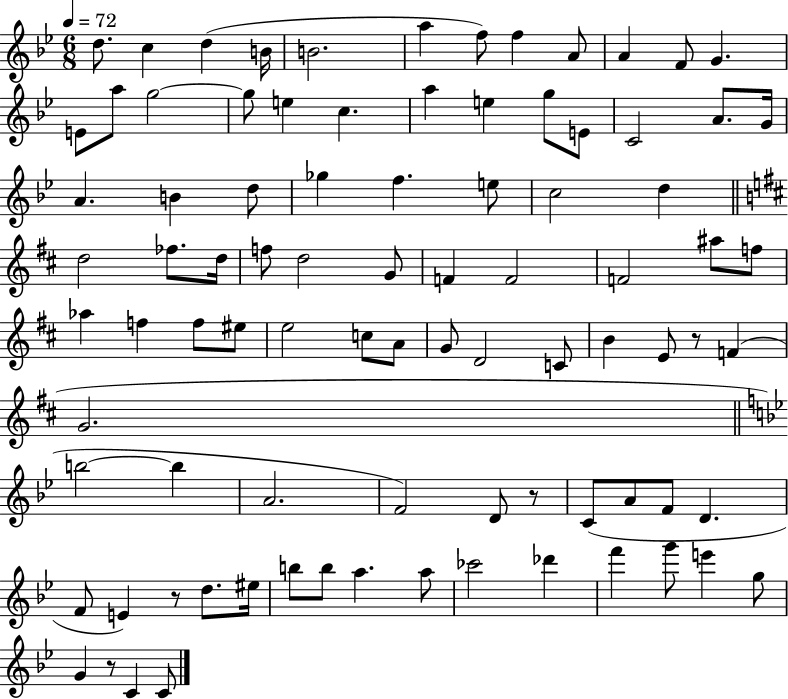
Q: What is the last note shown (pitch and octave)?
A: C4